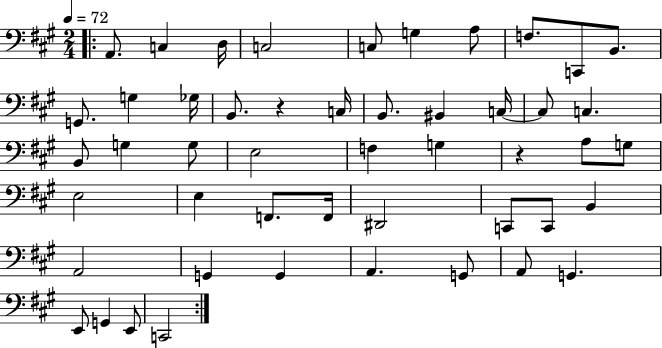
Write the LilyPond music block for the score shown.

{
  \clef bass
  \numericTimeSignature
  \time 2/4
  \key a \major
  \tempo 4 = 72
  \repeat volta 2 { \bar ".|:" a,8. c4 d16 | c2 | c8 g4 a8 | f8. c,8 b,8. | \break g,8. g4 ges16 | b,8. r4 c16 | b,8. bis,4 c16~ | c8 c4. | \break b,8 g4 g8 | e2 | f4 g4 | r4 a8 g8 | \break e2 | e4 f,8. f,16 | dis,2 | c,8 c,8 b,4 | \break a,2 | g,4 g,4 | a,4. g,8 | a,8 g,4. | \break e,8 g,4 e,8 | c,2 | }
}